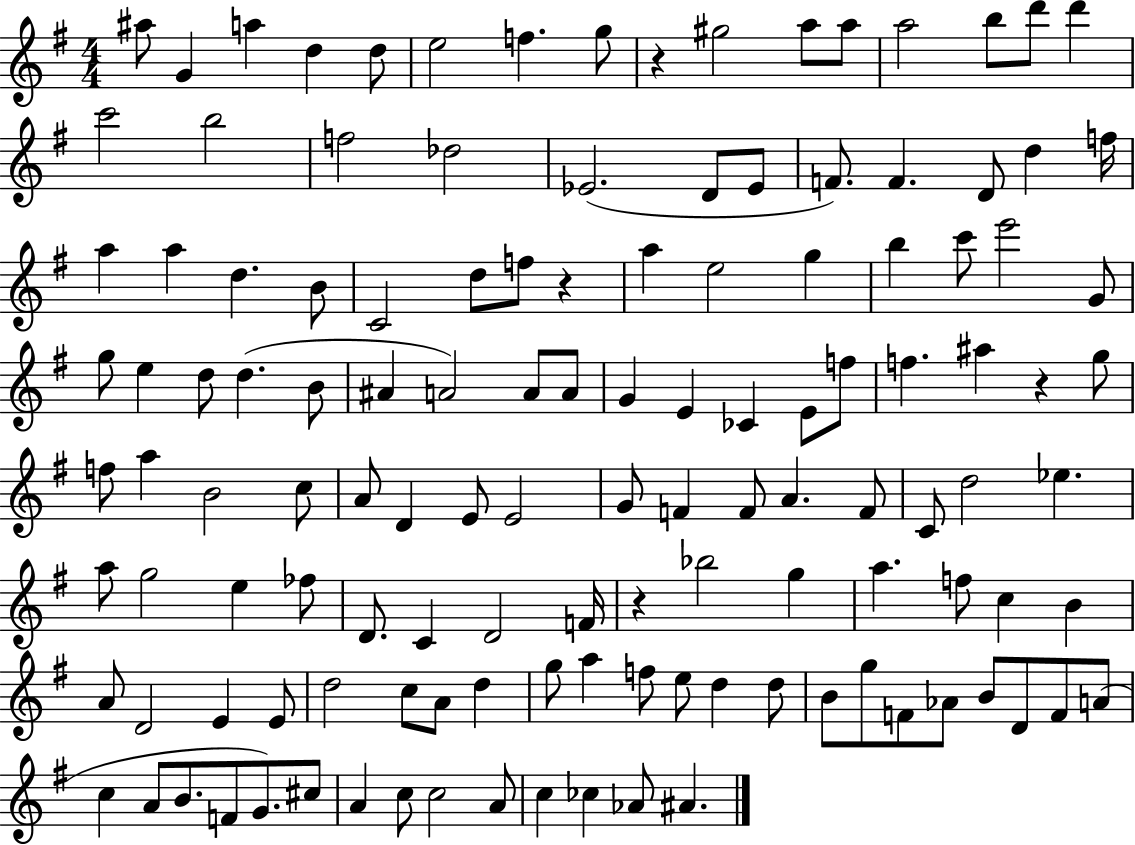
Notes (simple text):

A#5/e G4/q A5/q D5/q D5/e E5/h F5/q. G5/e R/q G#5/h A5/e A5/e A5/h B5/e D6/e D6/q C6/h B5/h F5/h Db5/h Eb4/h. D4/e Eb4/e F4/e. F4/q. D4/e D5/q F5/s A5/q A5/q D5/q. B4/e C4/h D5/e F5/e R/q A5/q E5/h G5/q B5/q C6/e E6/h G4/e G5/e E5/q D5/e D5/q. B4/e A#4/q A4/h A4/e A4/e G4/q E4/q Cb4/q E4/e F5/e F5/q. A#5/q R/q G5/e F5/e A5/q B4/h C5/e A4/e D4/q E4/e E4/h G4/e F4/q F4/e A4/q. F4/e C4/e D5/h Eb5/q. A5/e G5/h E5/q Fb5/e D4/e. C4/q D4/h F4/s R/q Bb5/h G5/q A5/q. F5/e C5/q B4/q A4/e D4/h E4/q E4/e D5/h C5/e A4/e D5/q G5/e A5/q F5/e E5/e D5/q D5/e B4/e G5/e F4/e Ab4/e B4/e D4/e F4/e A4/e C5/q A4/e B4/e. F4/e G4/e. C#5/e A4/q C5/e C5/h A4/e C5/q Cb5/q Ab4/e A#4/q.